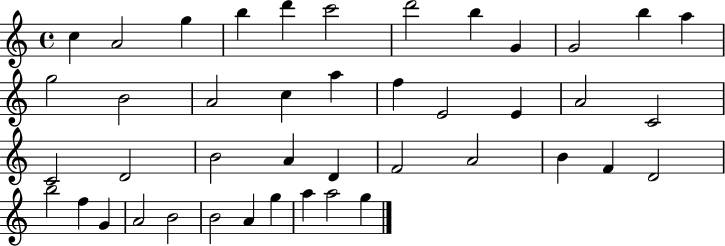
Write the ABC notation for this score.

X:1
T:
M:C
L:1/8
K:C
c2 A4 g2 | b2 d'2 c'4 | d'4 b2 G2 | G4 b2 a2 |
g4 B4 | A4 c2 a2 | f2 E4 E2 | A4 C4 |
C4 D4 | B4 A2 D2 | F4 A4 | B2 F2 D4 |
b4 f2 G2 | A4 B4 | B4 A2 g2 | a2 a4 g2 |]